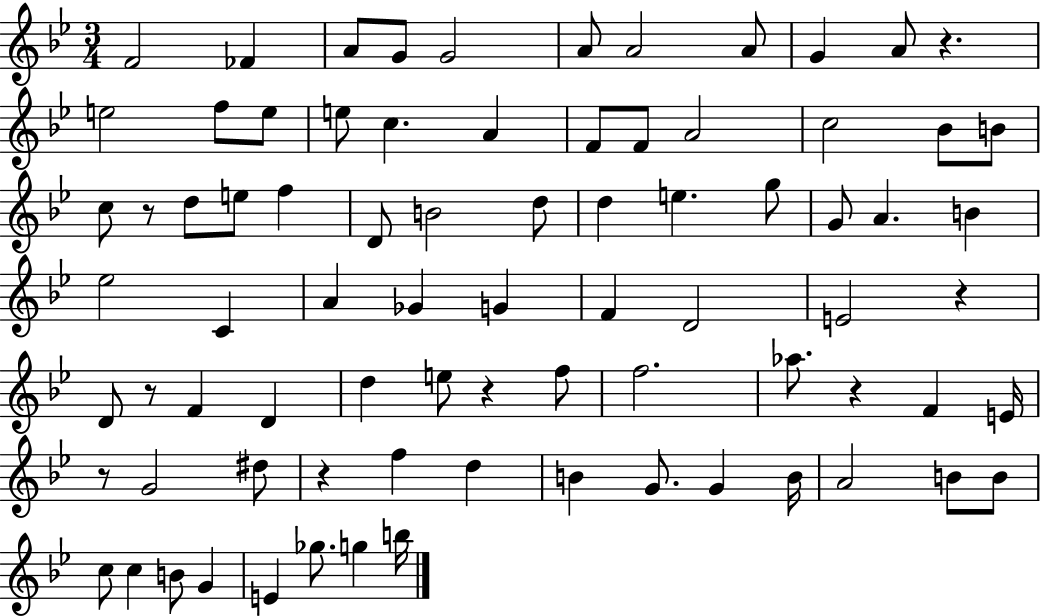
X:1
T:
M:3/4
L:1/8
K:Bb
F4 _F2 | A G G4 | A A4 A | G2 A z3 |
=e4 f =e | =e c3 A2 | F F A4 | c4 B =B |
c z d =e f2 | D =B4 d | d2 =e3 g | G A3 =B2 |
e4 C2 | A2 _G2 =G2 | F2 D4 | =E4 z2 |
D z F2 D2 | d2 =e z2 f | f6 | _a3/2 z2 F2 =E/2 |
z G4 ^d | z2 f2 d2 | =B2 G3/2 G2 =B/2 | A4 =B =B |
c c2 =B G2 | =E2 _g3/2 =g2 =b/2 |]